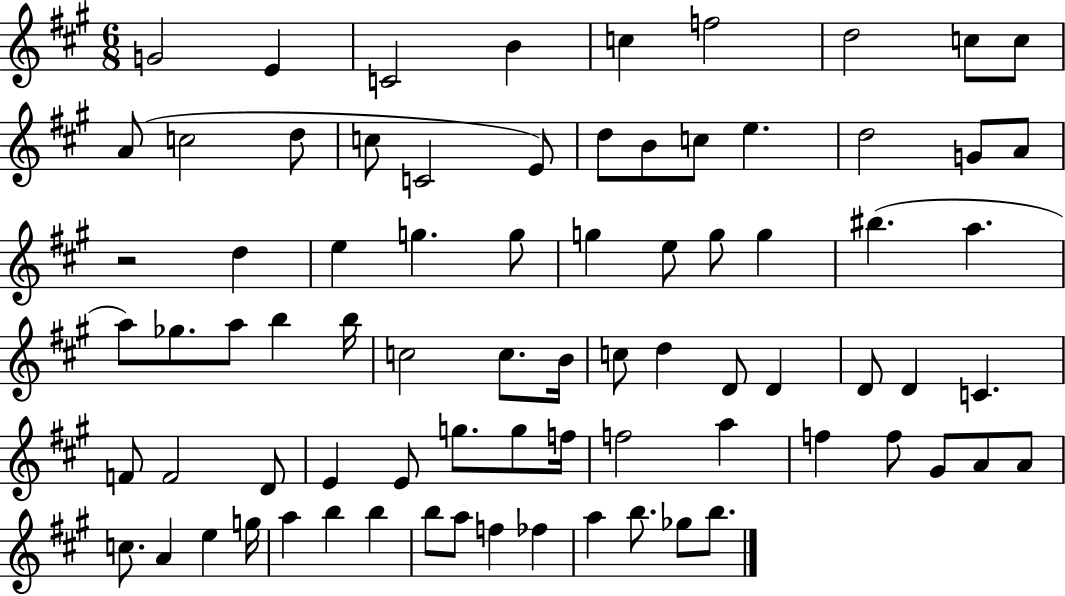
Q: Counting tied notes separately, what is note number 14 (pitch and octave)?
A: C4